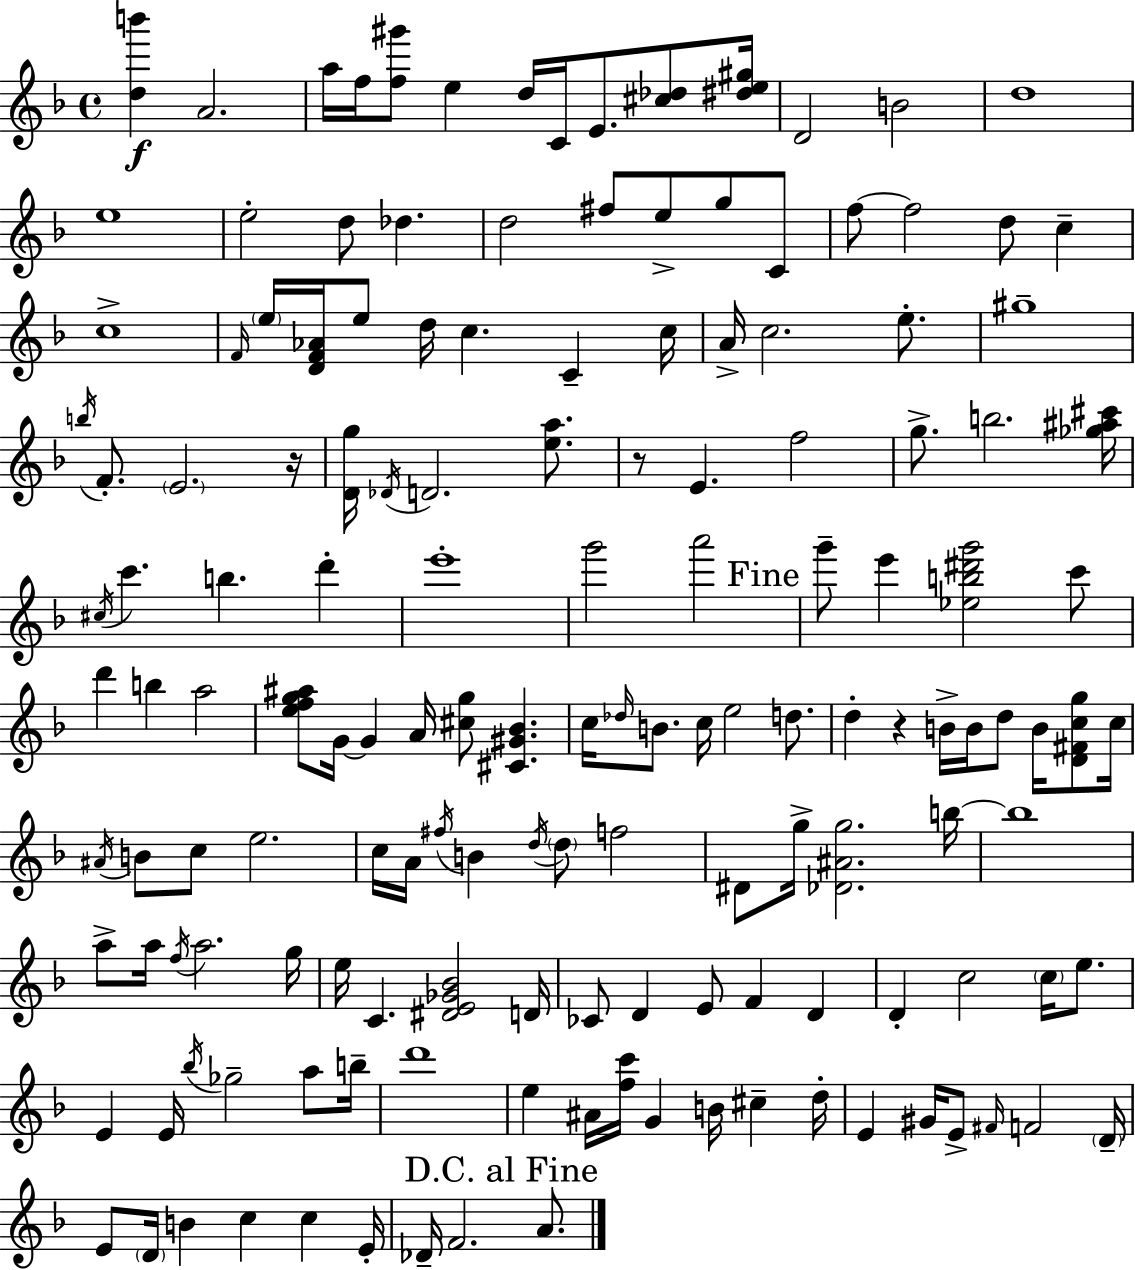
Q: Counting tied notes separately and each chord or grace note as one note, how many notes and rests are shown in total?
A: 151